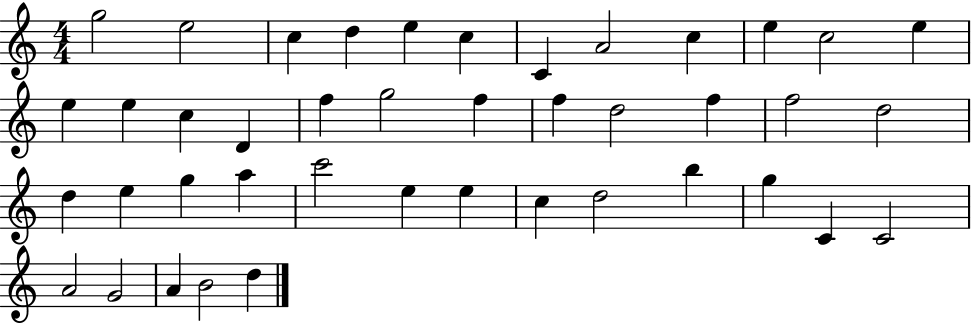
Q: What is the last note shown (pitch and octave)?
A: D5